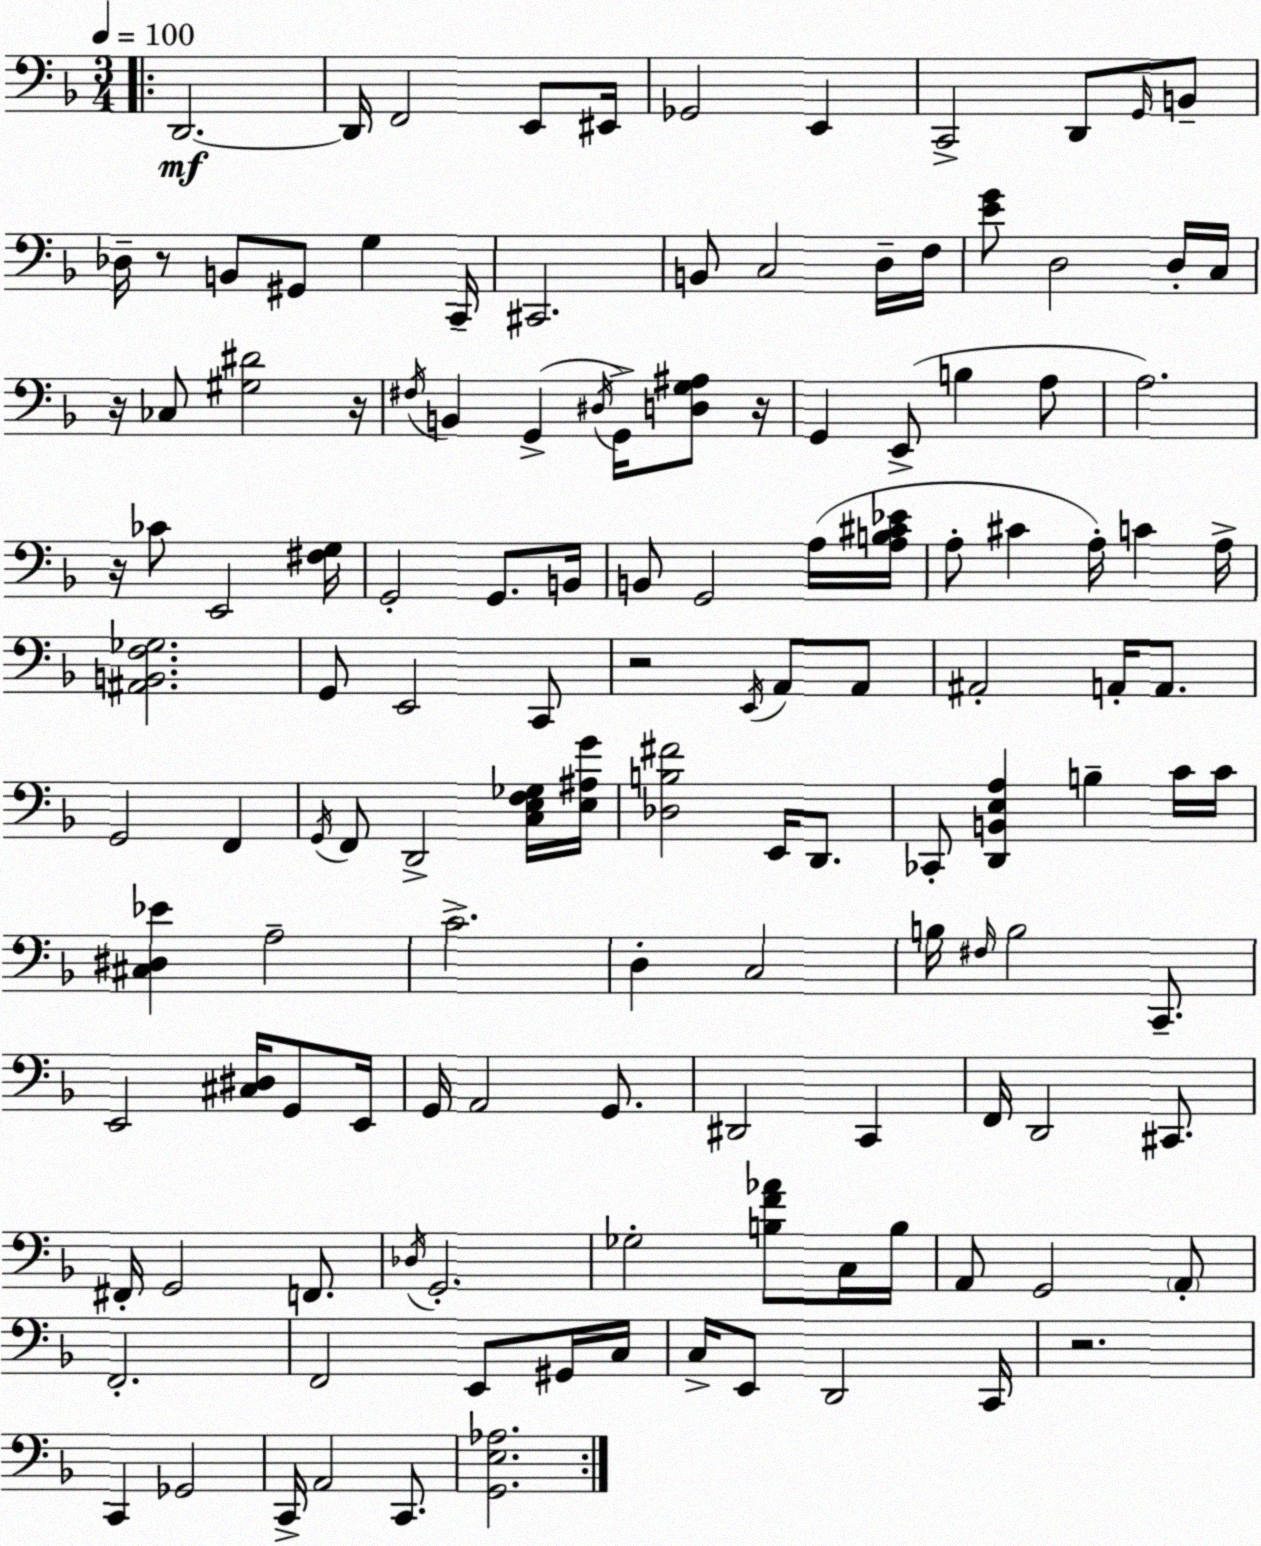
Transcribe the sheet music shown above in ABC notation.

X:1
T:
M:3/4
L:1/8
Q:1/4=100
K:Dm clef=bass
|: !mf!D,,6- | D,,/2 F,,4 E,, ^E,,/2 | _G,,4 E,,2 | !accent!C,,4 D,, {G,,/2} !tenuto!=B,, |
!tenuto!_D,/2 z =B,, ^G,, =G,2 !tenuto!C,,/2 | ^C,,6 | =B,, C,4 !tenuto!D,/2 F,/2 | [EG] D,4 .D,/2 C,/2 |
z/2 _C, [^G,^D]4 z/2 | {/^F,/2} =B,,2 (!accent!G,,2 {/^D,/2} !accent!G,,/2) [=D,G,^A,] z/2 | G,,2 (!accent!E,, =B,2 A, | A,6) |
z/2 _C E,,4 [^F,G,]/2 | .G,,4 G,,3/2 =B,,/2 | =B,, G,,4 (A,/2 [A,=B,^C_E]/2 | .A, ^C2 .A,/2) =C2 !accent!A,/2 |
[^A,,=B,,F,_G,]6 | G,, E,,4 C,, | z4 {/E,,/2} A,, A,, | .^A,,4 .=A,,/2 =A,,3/2 |
G,,4 F,,2 | {/G,,/2} F,, !accent!D,,4 [C,E,F,_G,]/2 [E,^A,=G]/2 | [_D,=B,^F]4 E,,/2 =D,,3/2 | ._C,, [D,,=B,,E,A,]2 !tenuto!=B,2 =C/2 =C/2 |
[^C,^D,_E]2 !tenuto!A,4 | !accent!C6 | .D,2 C,4 | =B,/2 {^F,/2} =B,4 !tenuto!C,,3/2 |
E,,4 [^C,^D,]/2 G,, E,,/2 | G,,/2 A,,4 G,,3/2 | ^D,,4 C,,2 | F,,/2 D,,4 ^C,,3/2 |
.^F,,/2 G,,4 =F,,3/2 | {/_D,/2} .G,,6 | ._G,4 [=B,F_A] C,/2 =B,/2 | A,, G,,4 .A,, |
.F,,6 | F,,4 E,, ^G,,/2 C,/2 | !accent!C,/2 E,, D,,4 C,,/2 | z6 |
C,,2 _G,,4 | !accent!C,,/2 A,,4 C,,3/2 | [G,,E,_A,]6 :|